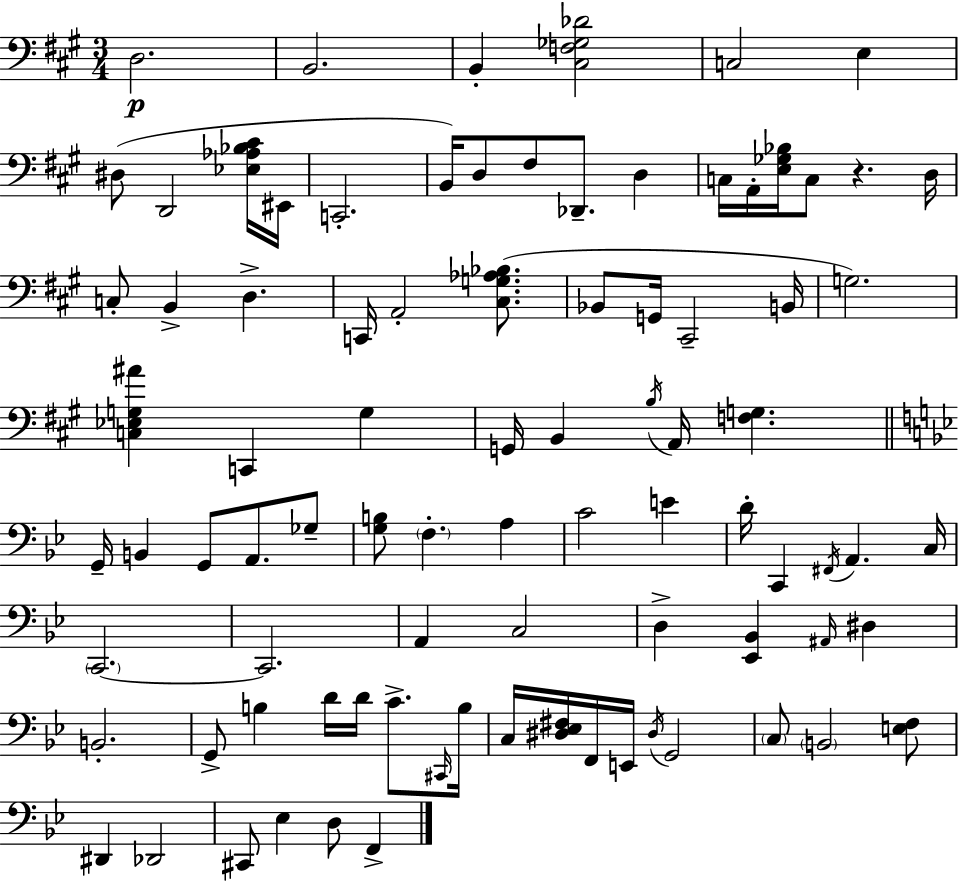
D3/h. B2/h. B2/q [C#3,F3,Gb3,Db4]/h C3/h E3/q D#3/e D2/h [Eb3,Ab3,Bb3,C#4]/s E#2/s C2/h. B2/s D3/e F#3/e Db2/e. D3/q C3/s A2/s [E3,Gb3,Bb3]/s C3/e R/q. D3/s C3/e B2/q D3/q. C2/s A2/h [C#3,G3,Ab3,Bb3]/e. Bb2/e G2/s C#2/h B2/s G3/h. [C3,Eb3,G3,A#4]/q C2/q G3/q G2/s B2/q {B3/s} A2/s [F3,G3]/q. G2/s B2/q G2/e A2/e. Gb3/e [G3,B3]/e F3/q. A3/q C4/h E4/q D4/s C2/q {F#2/s} A2/q. C3/s C2/h. C2/h. A2/q C3/h D3/q [Eb2,Bb2]/q {A#2/s} D#3/q B2/h. G2/e B3/q D4/s D4/s C4/e. {C#2/s} B3/s C3/s [D#3,Eb3,F#3]/s F2/s E2/s {D#3/s} G2/h C3/e B2/h [E3,F3]/e D#2/q Db2/h C#2/e Eb3/q D3/e F2/q